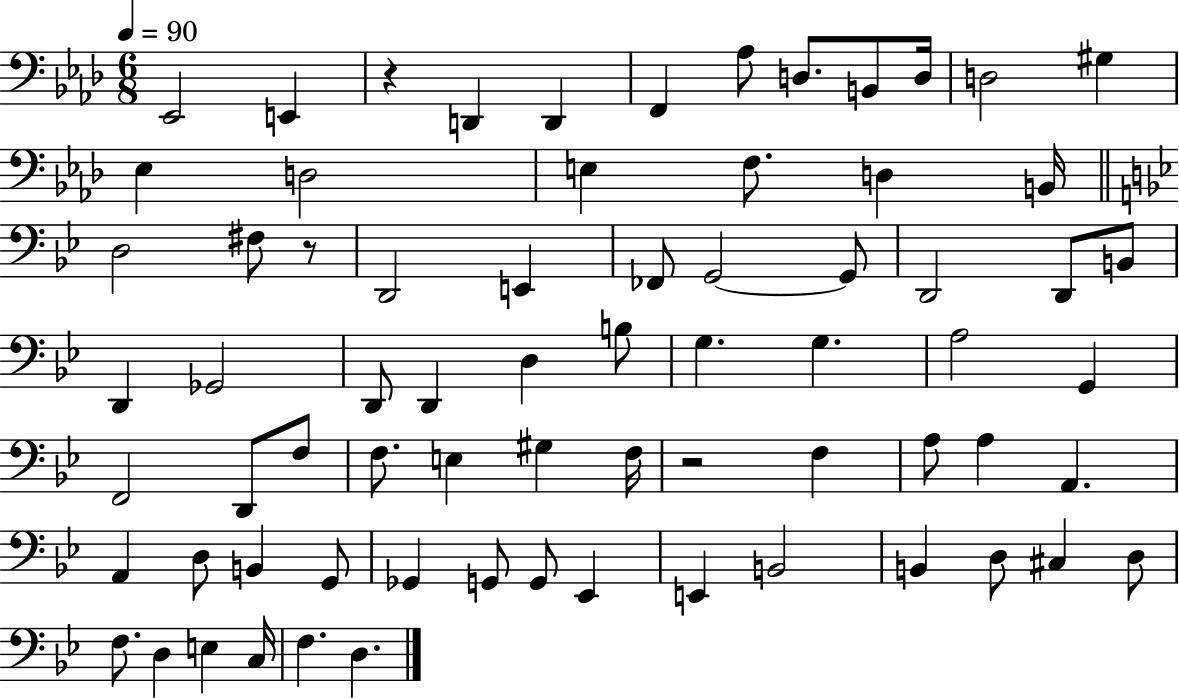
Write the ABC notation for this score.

X:1
T:
M:6/8
L:1/8
Q:1/4=90
K:Ab clef=bass
E,,4 =E,,2 | z2 =D,,2 =D,,2 | F,,2 A, =D,3/2 =B,, =D,/2 | =D,4 ^G,2 |
E,2 =D,4 | =E,2 F,3/2 =D,2 =B,,/2 ||
K:Gm clef=bass
D,4 ^F, z | D,,4 =E,,2 | _F,, G,,4- G,, | D,,4 D,, =B,, |
D,,2 _G,,4 | D,, D,,2 D,2 =B, | G,3 G,3 | A,4 G,,2 |
F,,4 D,, F, | F,3/2 =E,2 ^G,2 F,/2 | z4 F,2 | A, A,2 A,,3 |
A,,2 D, =B,,2 G,, | _G,,2 =G,, =G,, E,,2 | =E,,2 =B,,4 | =B,,2 D, ^C,2 D, |
F,3/2 D,2 =E,2 C,/2 | F,3 D,3 |]